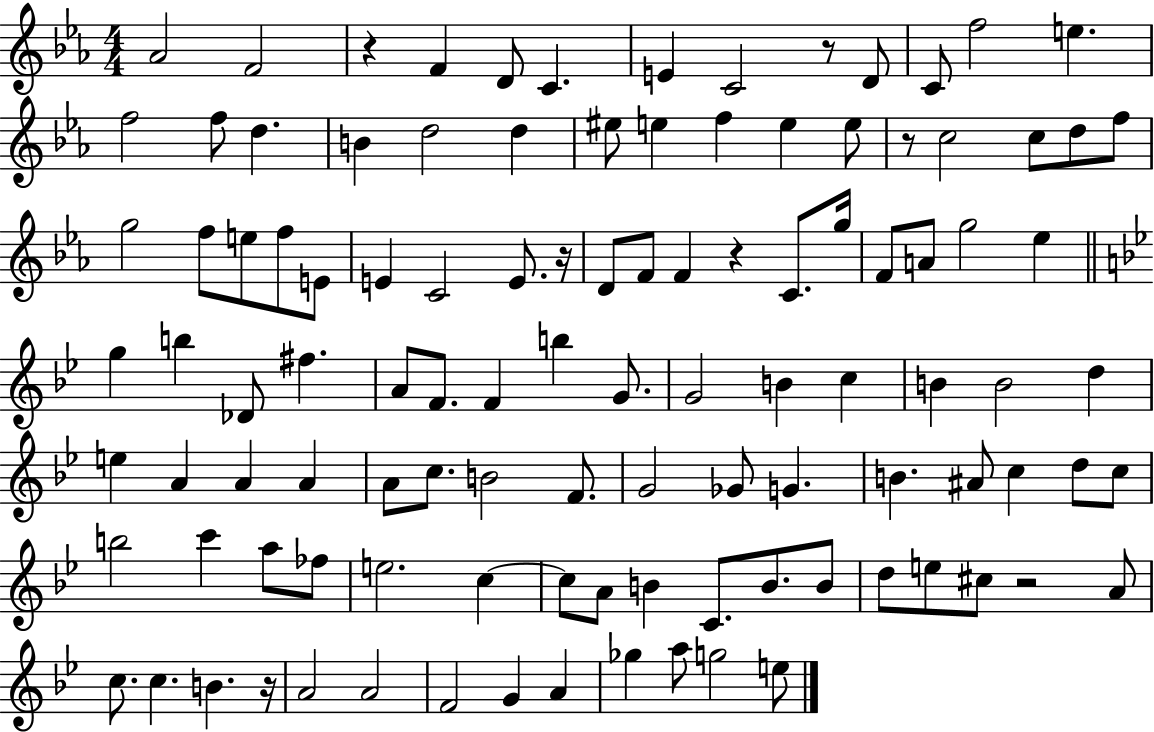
Ab4/h F4/h R/q F4/q D4/e C4/q. E4/q C4/h R/e D4/e C4/e F5/h E5/q. F5/h F5/e D5/q. B4/q D5/h D5/q E#5/e E5/q F5/q E5/q E5/e R/e C5/h C5/e D5/e F5/e G5/h F5/e E5/e F5/e E4/e E4/q C4/h E4/e. R/s D4/e F4/e F4/q R/q C4/e. G5/s F4/e A4/e G5/h Eb5/q G5/q B5/q Db4/e F#5/q. A4/e F4/e. F4/q B5/q G4/e. G4/h B4/q C5/q B4/q B4/h D5/q E5/q A4/q A4/q A4/q A4/e C5/e. B4/h F4/e. G4/h Gb4/e G4/q. B4/q. A#4/e C5/q D5/e C5/e B5/h C6/q A5/e Fb5/e E5/h. C5/q C5/e A4/e B4/q C4/e. B4/e. B4/e D5/e E5/e C#5/e R/h A4/e C5/e. C5/q. B4/q. R/s A4/h A4/h F4/h G4/q A4/q Gb5/q A5/e G5/h E5/e